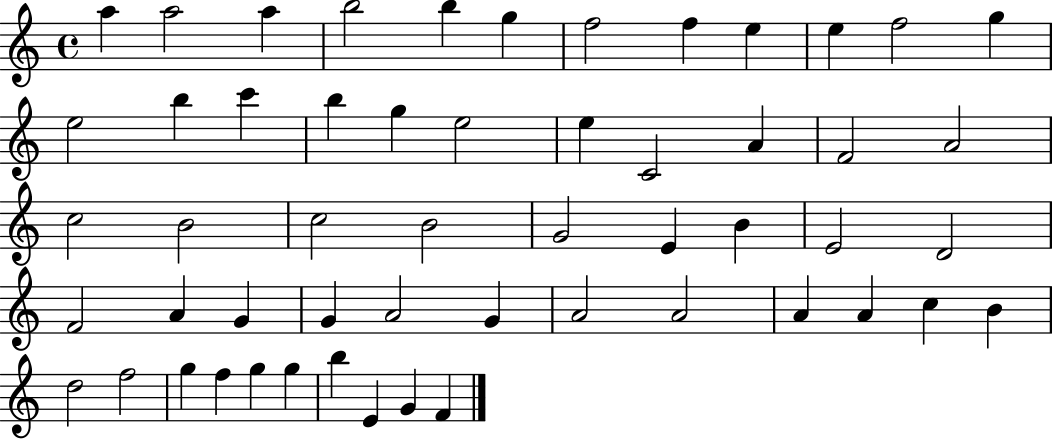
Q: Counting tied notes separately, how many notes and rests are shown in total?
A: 54